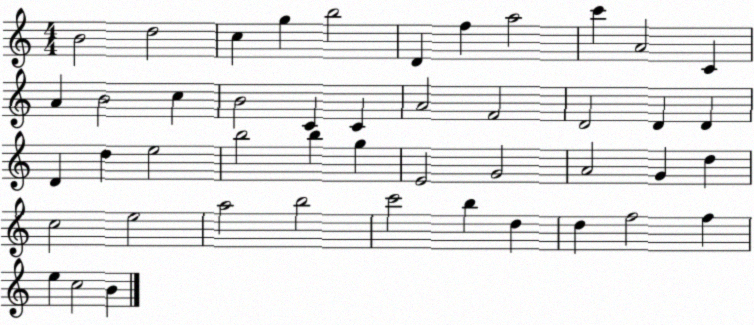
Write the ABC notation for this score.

X:1
T:
M:4/4
L:1/8
K:C
B4 d4 | c2 g2 b4 | D2 f2 a4 | c'2 A4 C2 |
A2 B4 c2 | B4 C2 C2 | A4 F4 | D4 D2 D2 |
D2 d2 e4 | b4 b2 g2 | E4 G4 | A4 G2 d2 |
c4 e4 | a4 b4 | c'4 b2 d2 | d2 f4 f2 |
e2 c4 B2 |]